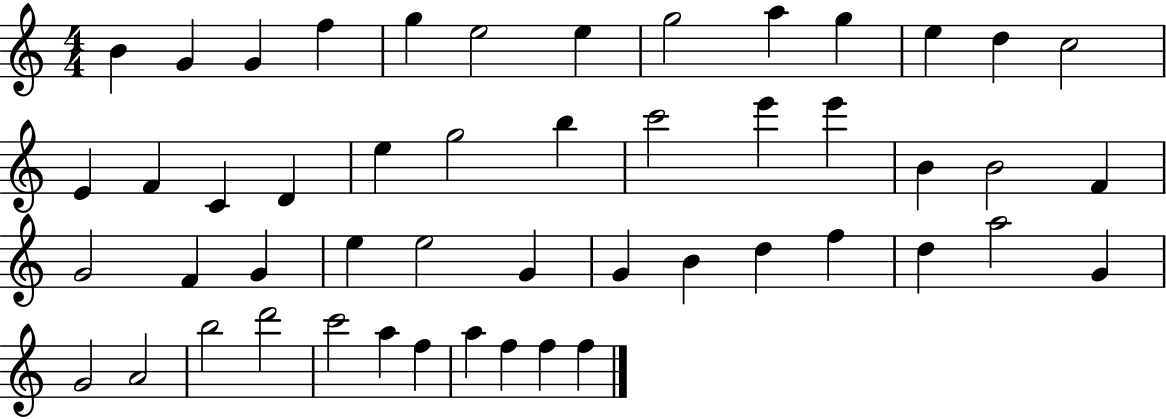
B4/q G4/q G4/q F5/q G5/q E5/h E5/q G5/h A5/q G5/q E5/q D5/q C5/h E4/q F4/q C4/q D4/q E5/q G5/h B5/q C6/h E6/q E6/q B4/q B4/h F4/q G4/h F4/q G4/q E5/q E5/h G4/q G4/q B4/q D5/q F5/q D5/q A5/h G4/q G4/h A4/h B5/h D6/h C6/h A5/q F5/q A5/q F5/q F5/q F5/q